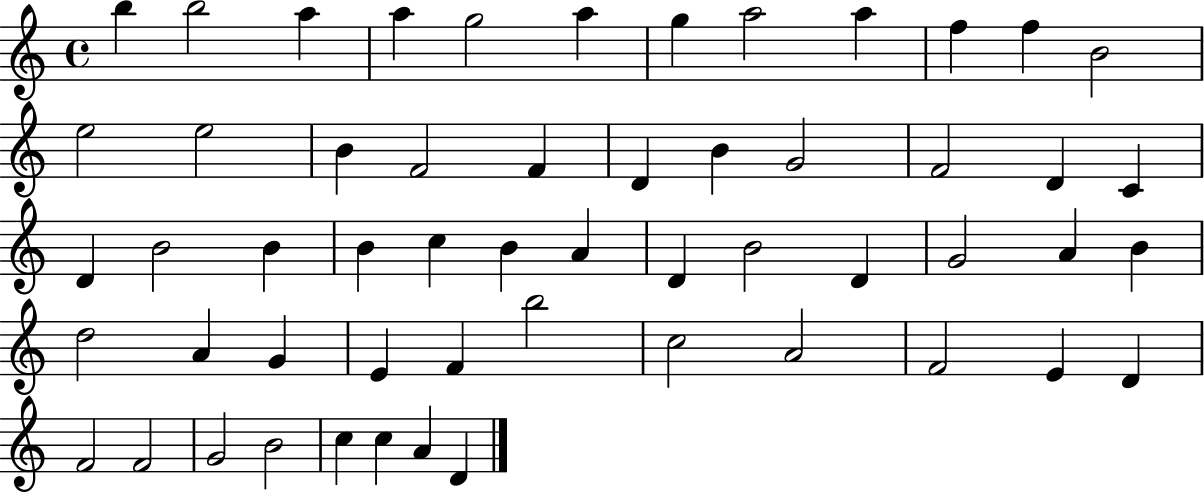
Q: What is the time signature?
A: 4/4